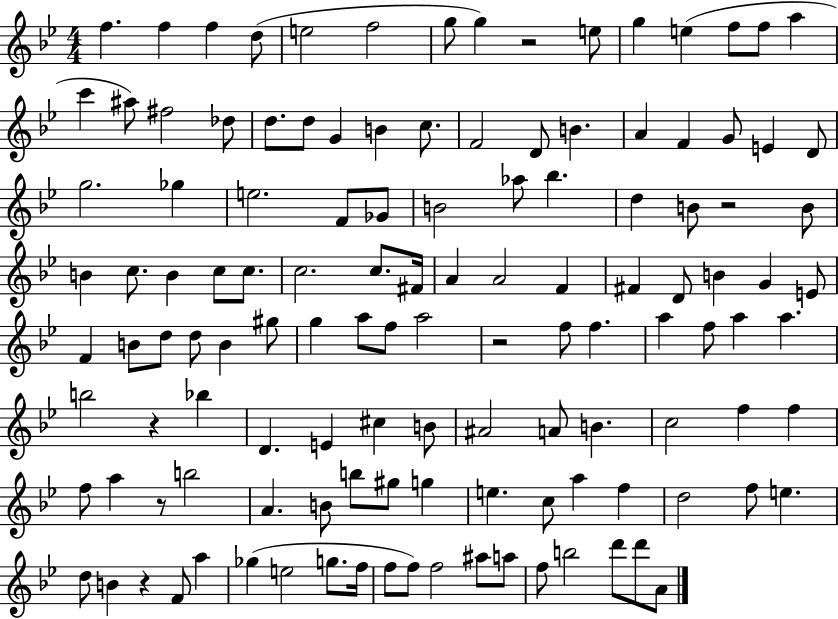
F5/q. F5/q F5/q D5/e E5/h F5/h G5/e G5/q R/h E5/e G5/q E5/q F5/e F5/e A5/q C6/q A#5/e F#5/h Db5/e D5/e. D5/e G4/q B4/q C5/e. F4/h D4/e B4/q. A4/q F4/q G4/e E4/q D4/e G5/h. Gb5/q E5/h. F4/e Gb4/e B4/h Ab5/e Bb5/q. D5/q B4/e R/h B4/e B4/q C5/e. B4/q C5/e C5/e. C5/h. C5/e. F#4/s A4/q A4/h F4/q F#4/q D4/e B4/q G4/q E4/e F4/q B4/e D5/e D5/e B4/q G#5/e G5/q A5/e F5/e A5/h R/h F5/e F5/q. A5/q F5/e A5/q A5/q. B5/h R/q Bb5/q D4/q. E4/q C#5/q B4/e A#4/h A4/e B4/q. C5/h F5/q F5/q F5/e A5/q R/e B5/h A4/q. B4/e B5/e G#5/e G5/q E5/q. C5/e A5/q F5/q D5/h F5/e E5/q. D5/e B4/q R/q F4/e A5/q Gb5/q E5/h G5/e. F5/s F5/e F5/e F5/h A#5/e A5/e F5/e B5/h D6/e D6/e A4/e